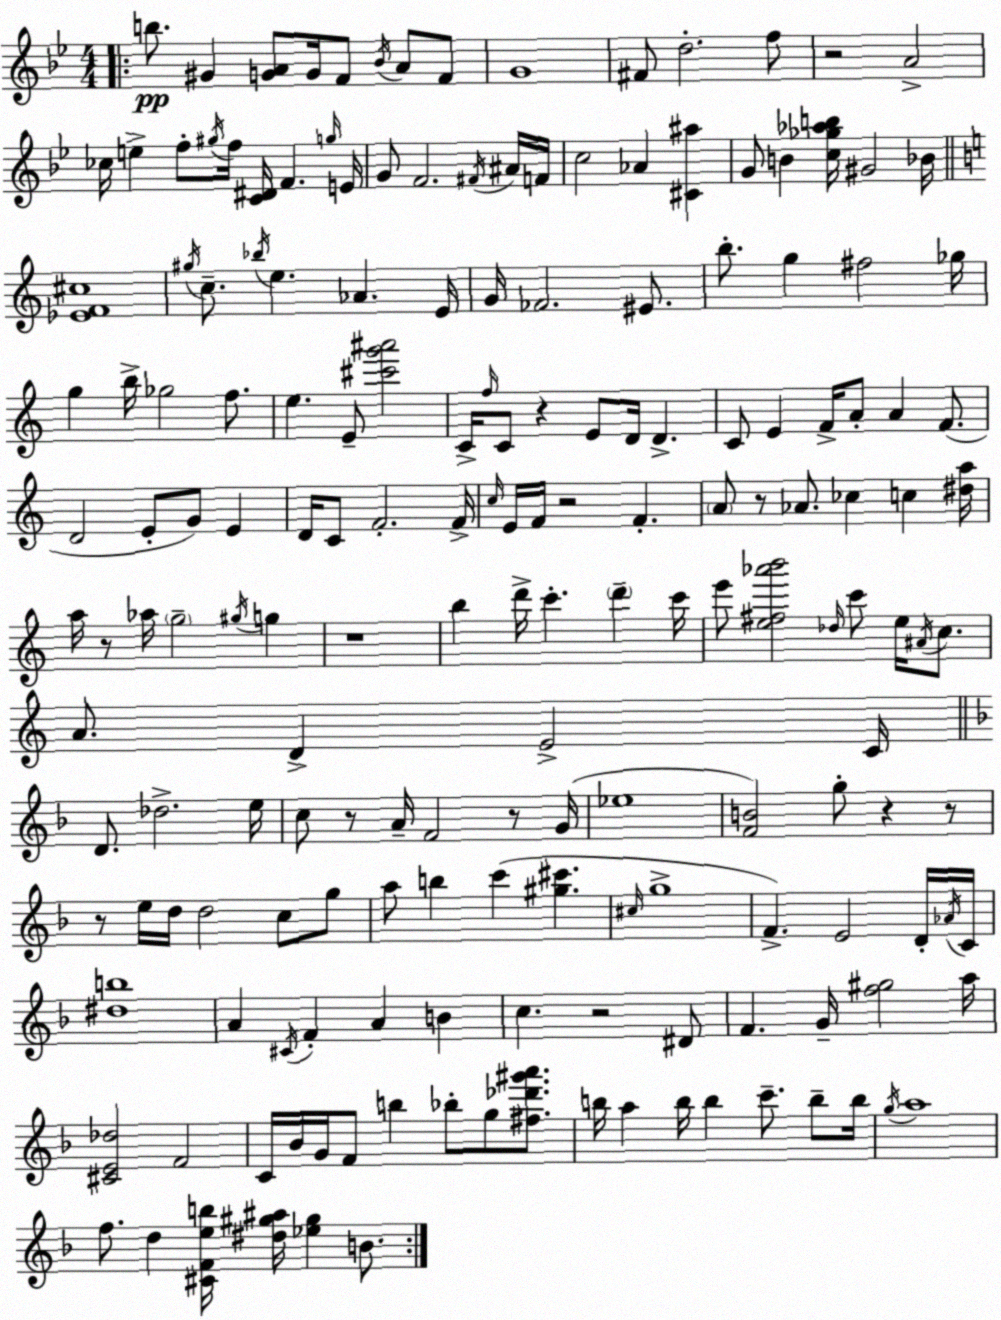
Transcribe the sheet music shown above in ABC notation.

X:1
T:
M:4/4
L:1/8
K:Gm
|: !pp!=b3/2 ^G2 [=GA] =G/2 F {/_B/2} A F | G8 | ^F .d6 =f | z4 !accent!A4 |
_c/2 !accent!=e2 .f {/^g/2} f/2 [=C^D]/2 F3 {=g/2} =E/2 | G F6 {/^F/2} ^A/2 =F/2 | c4 _A2 [^C^a]2 | G =B2 [c_g_a=b]/2 ^G4 _B/2 ||
K:C
[_EF^c]8 | {/^g/2} !tenuto!c3/2 {/_b/2} e3 _A3 E/2 | G/2 _F6 ^E3/2 | .b3/2 g2 ^f4 _g/2 |
g2 !accent!b/2 _g4 f3/2 | e3 !tenuto!E [^c'g'^a']4 | !accent!C/2 {f/2} C z2 E D/2 !accent!D3 | C E2 !accent!F/2 .A A2 (F3/2 |
D4 .E G) E2 | D/2 C .F6 !accent!F/2 | {c/2} E/2 F/2 z4 .F3 | A z _A3/2 _c2 =c2 [^d=a]/2 |
a/2 z _a/2 !tenuto!g4 {/^g/2} =g2 | z8 | b2 !accent!d'/2 .c'3 !tenuto!d'2 c'/2 | e' [e^f_a'b']4 {_d/2} c' e/2 {/^A/2} c3/2 |
A3/2 !accent!D2 !accent!E4 C/2 ||
K:F
D3/2 !accent!_d6 e/2 | c z !tenuto!A/2 F4 z (G/2 | _e8 | [F=B]4) .g z2 z |
z e/2 d/2 d4 c g | a =b2 (c'2 [^g^c']3 | {^c/2} !accent!g8 | !accent!F3) E4 .D/2 {/_A/2} C/2 |
[^d=b]8 | A2 {/^C/2} .F2 A2 =B2 | c3 z4 ^D | F3 !tenuto!G/2 [f^g]4 a/2 |
[^CE_d]4 F4 | C/2 B/2 G/2 F =b2 ._b g [^f_d'^g'a']3/2 | =b/2 a2 =b/2 =b2 !tenuto!c'3/2 !tenuto!=b =b/2 | {/g/2} a8 |
f3/2 d2 [^CFe=b]/2 [^d^g^a]/2 [_e^g]2 =B3/2 :|